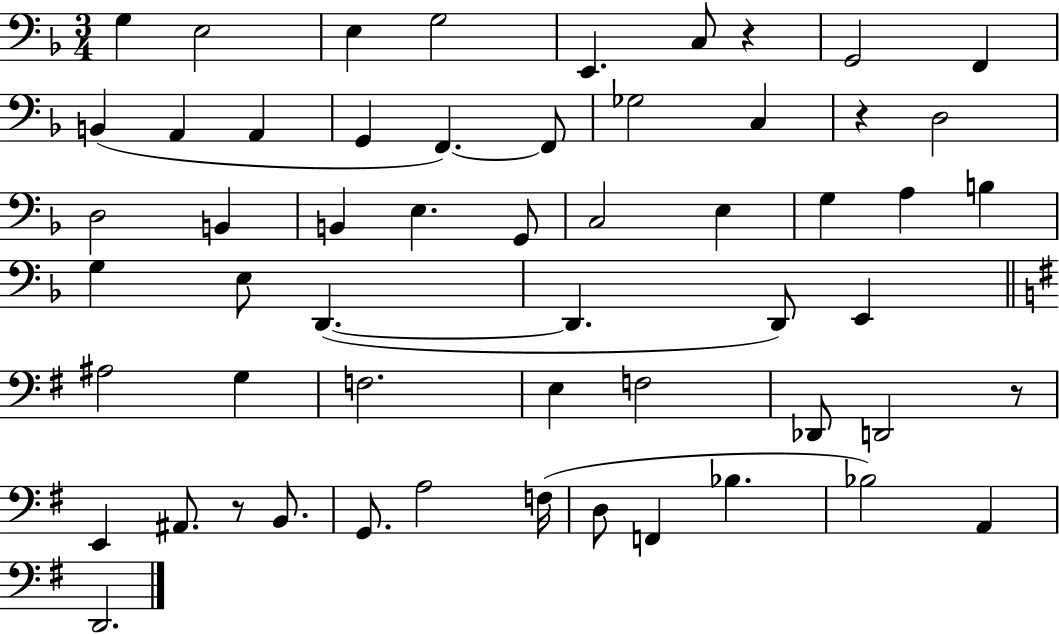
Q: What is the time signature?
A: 3/4